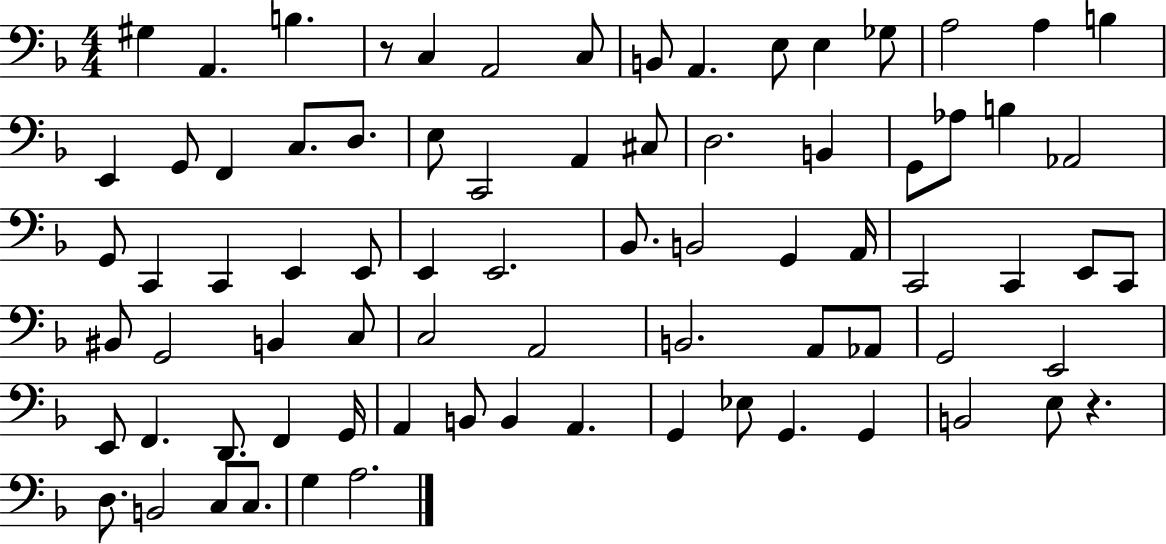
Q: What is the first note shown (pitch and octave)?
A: G#3